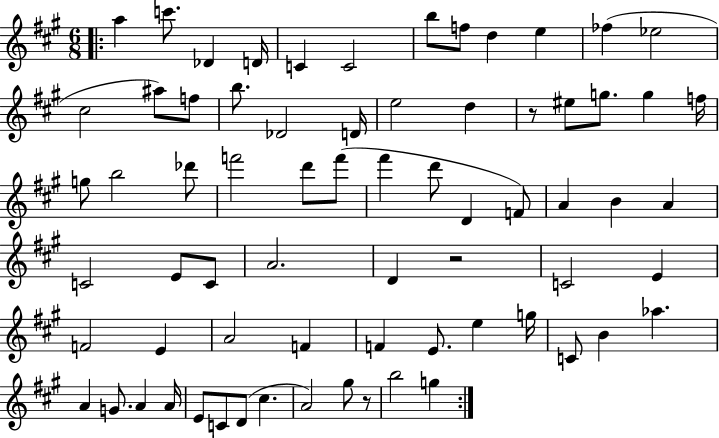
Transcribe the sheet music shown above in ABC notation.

X:1
T:
M:6/8
L:1/8
K:A
|: a2 =c'3/2 _D2 =D/2 | =C2 =C4 | b =f d2 e2 | (_f2 _e4 |
c4 ^a) =f | b3/2 _D4 =D/2 | e4 d2 | z ^e =g3/2 =g2 =f/2 |
=g b4 _d' | =f'4 d' (=f' | f'2 d' D2 =F) | A2 B2 A2 |
=C4 E =C | A6 | D2 z4 | =C4 E2 |
=F4 E2 | A4 =F2 | =F2 E3/2 e2 =g/2 | =C B2 _a3 |
A2 =G3/2 A2 A/2 | E =C (D ^c3 | A4) g z | b4 =g2 :|